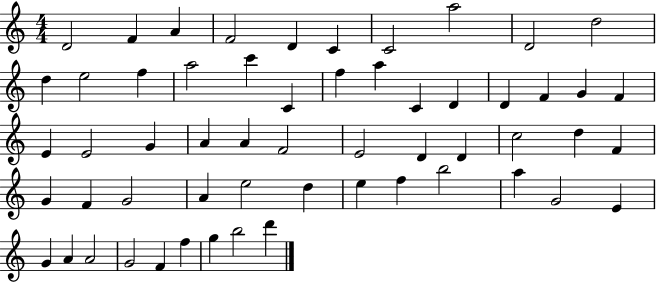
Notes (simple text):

D4/h F4/q A4/q F4/h D4/q C4/q C4/h A5/h D4/h D5/h D5/q E5/h F5/q A5/h C6/q C4/q F5/q A5/q C4/q D4/q D4/q F4/q G4/q F4/q E4/q E4/h G4/q A4/q A4/q F4/h E4/h D4/q D4/q C5/h D5/q F4/q G4/q F4/q G4/h A4/q E5/h D5/q E5/q F5/q B5/h A5/q G4/h E4/q G4/q A4/q A4/h G4/h F4/q F5/q G5/q B5/h D6/q